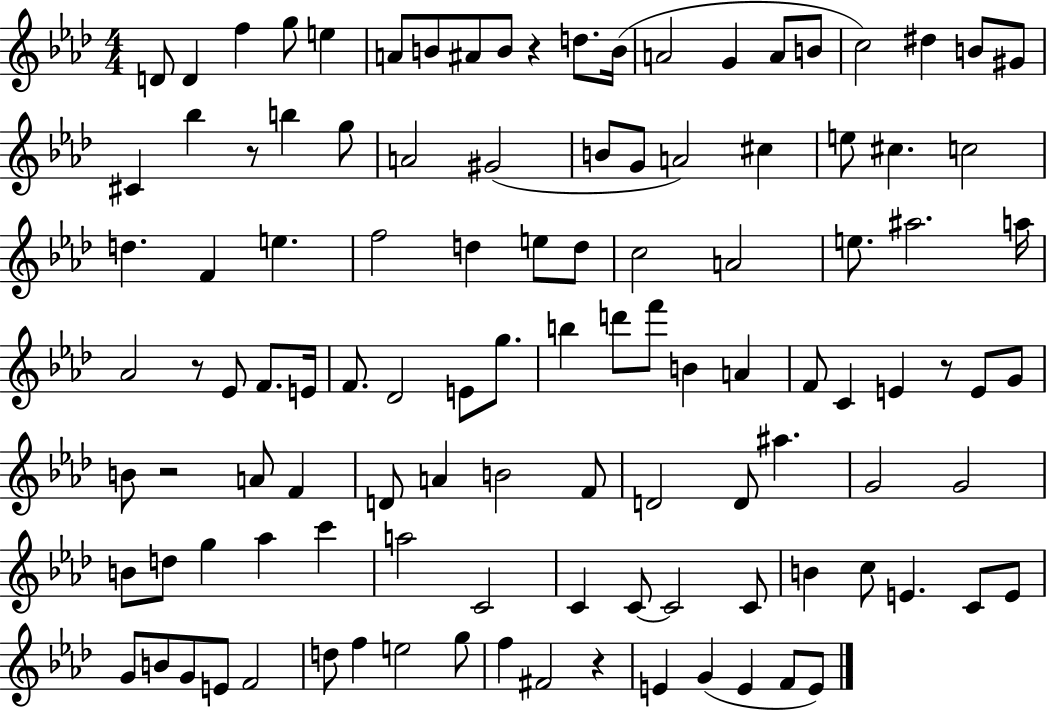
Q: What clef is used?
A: treble